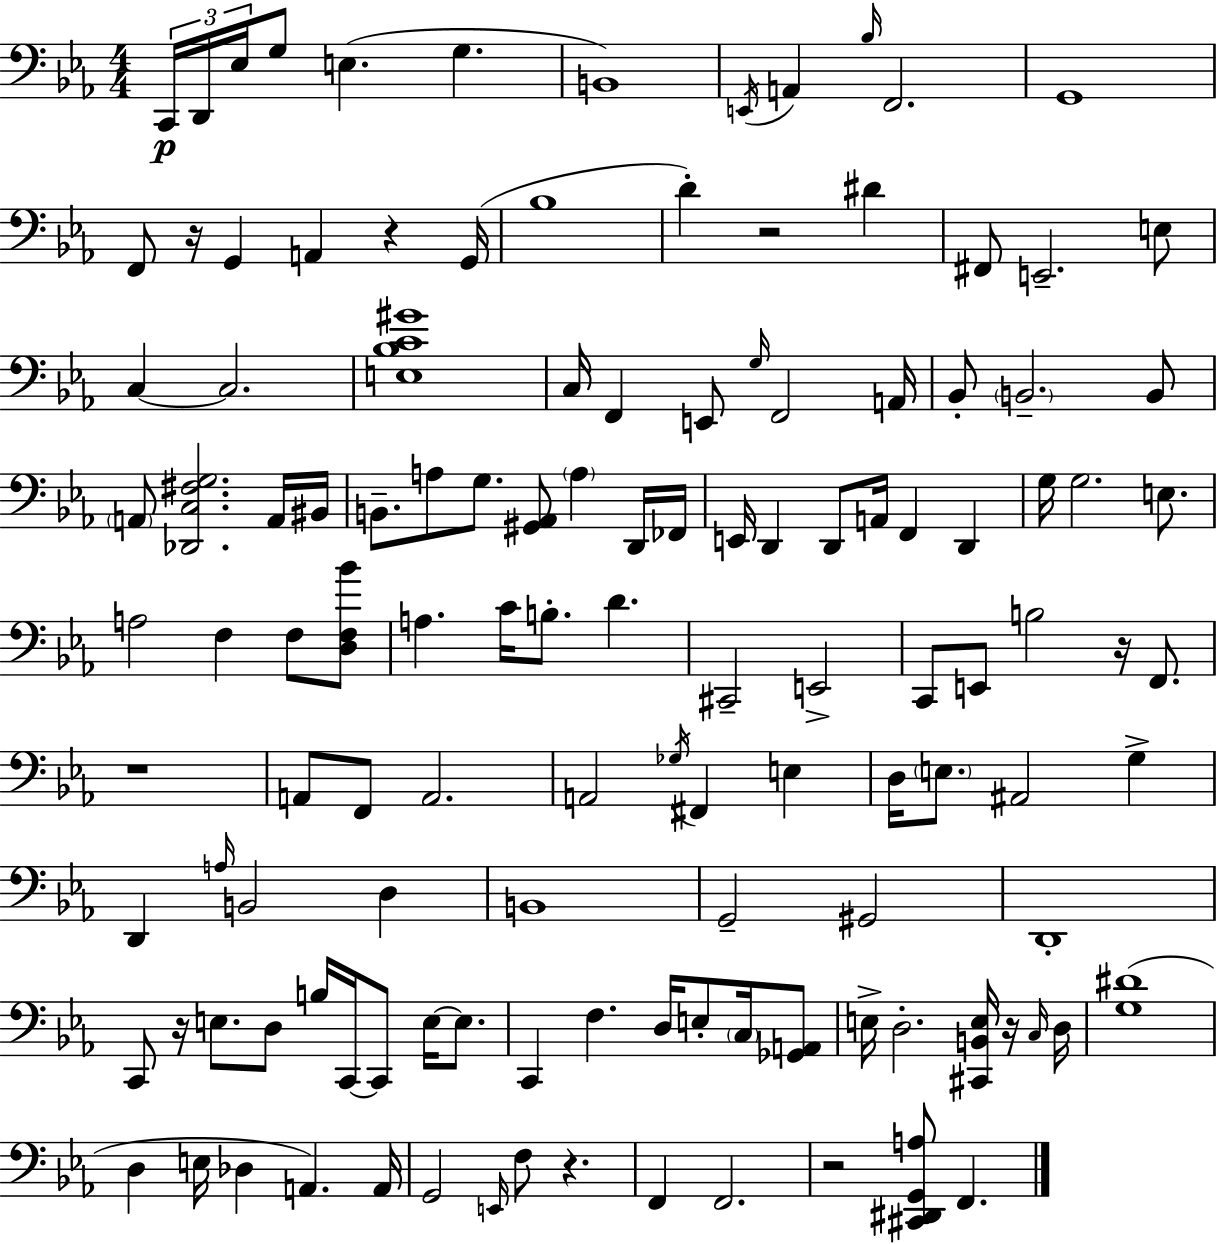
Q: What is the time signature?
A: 4/4